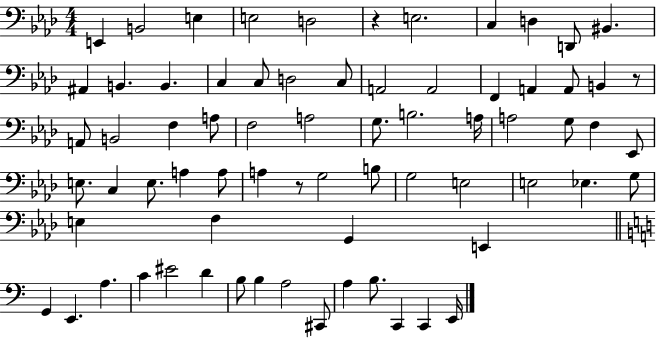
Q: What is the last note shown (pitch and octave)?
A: E2